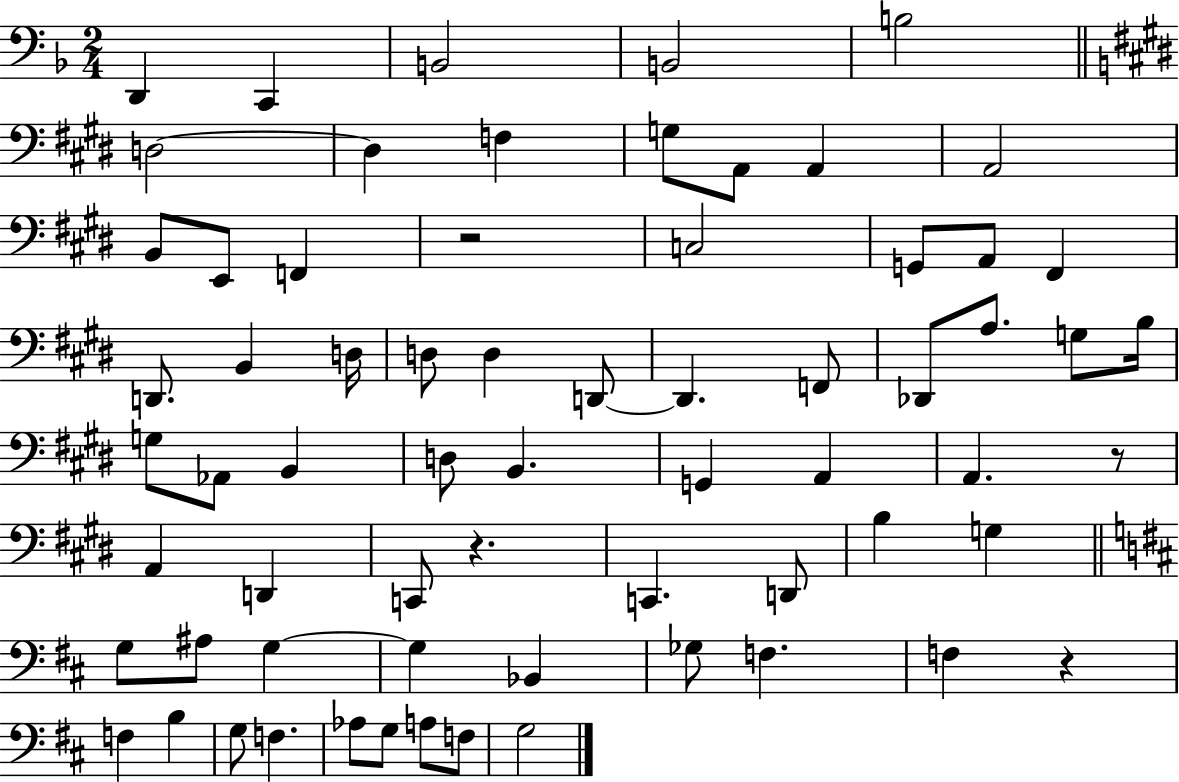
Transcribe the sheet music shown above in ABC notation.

X:1
T:
M:2/4
L:1/8
K:F clef=bass
D,,2 C,,2 | =B,,4 | =B,,4 | =B,4 ||
K:E clef=bass
=D,4- | =D,2 =F,2 | =G, A,, A,,2 | A,,4 |
B,, E,, =F,,2 | z4 | =C,4 | =G,, A,, F,,2 |
=D,,3/2 B,,2 =D,/2 | =D, =D,2 =D,,- | =D,,3 =F,, | _D,, A,3/2 =G, B,/2 |
=G, _A,, B,,2 | =D, B,,3 | =G,,2 A,,2 | A,,3 z |
A,,2 =D,,2 | =C,, z3 | =C,,3 =D,, | B,2 =G,2 ||
K:D clef=bass
G, ^A, G,2- | G,2 _B,,2 | _G, =F,3 | =F,2 z2 |
=F,2 B,2 | G, =F,3 | _A, G, =A, =F, | G,4 |]